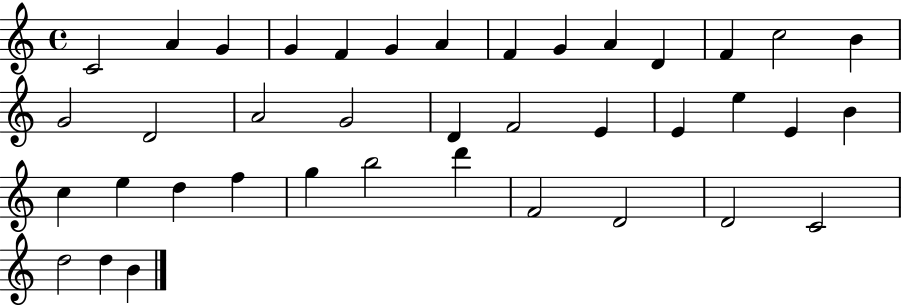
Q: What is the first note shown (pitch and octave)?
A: C4